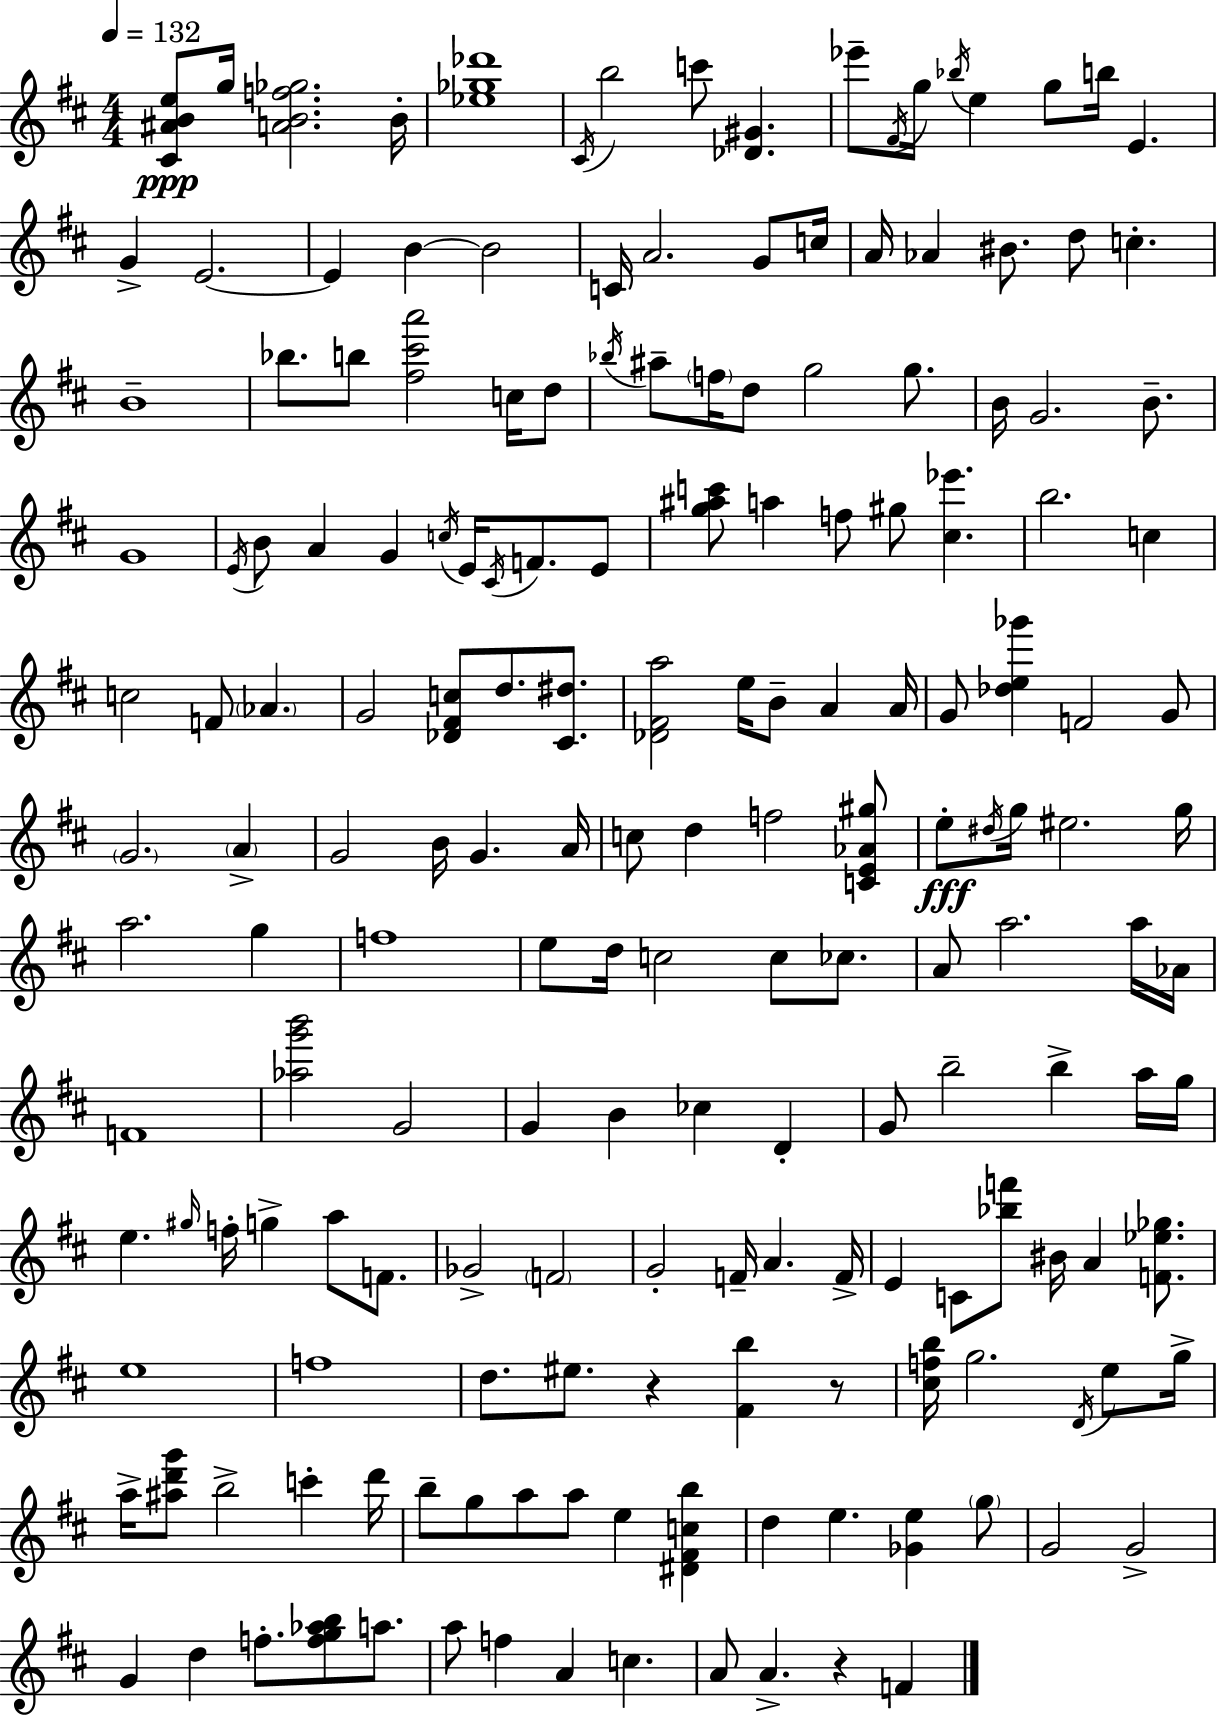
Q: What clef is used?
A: treble